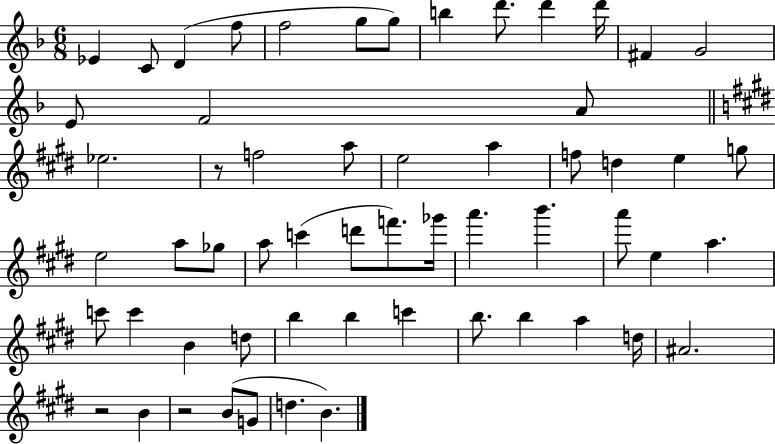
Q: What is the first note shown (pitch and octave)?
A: Eb4